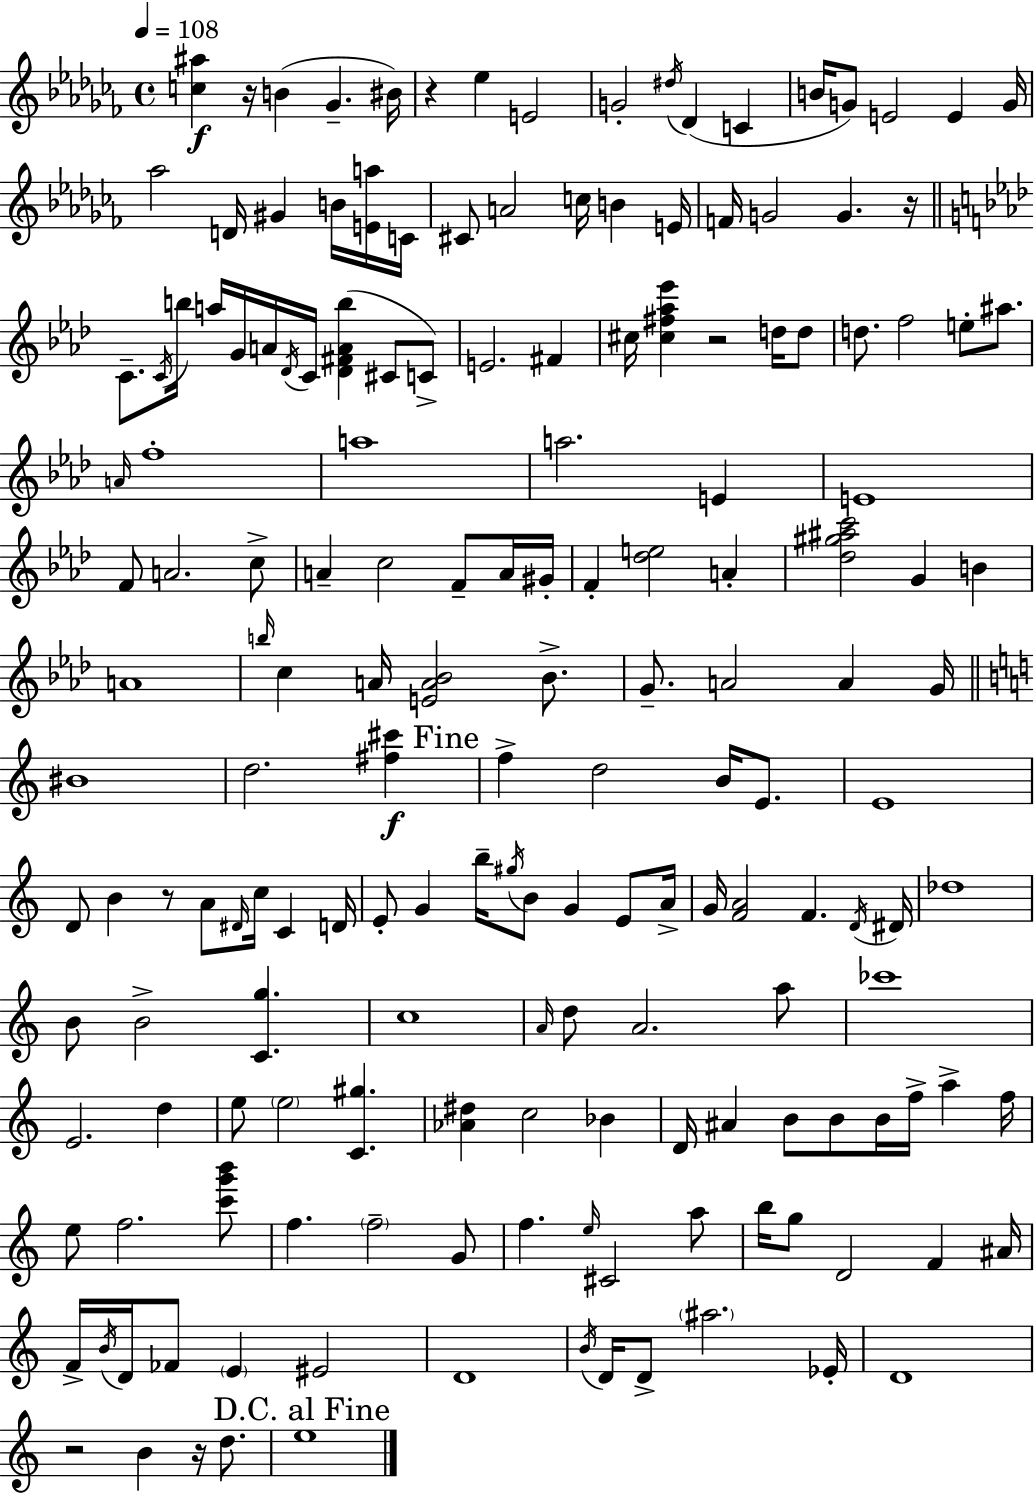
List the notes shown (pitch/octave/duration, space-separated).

[C5,A#5]/q R/s B4/q Gb4/q. B#4/s R/q Eb5/q E4/h G4/h {D#5/s} Db4/q C4/q B4/s G4/e E4/h E4/q G4/s Ab5/h D4/s G#4/q B4/s [E4,A5]/s C4/s C#4/e A4/h C5/s B4/q E4/s F4/s G4/h G4/q. R/s C4/e. {C4/s} B5/s A5/s G4/s A4/s {Db4/s} C4/s [Db4,F#4,A4,B5]/q C#4/e C4/e E4/h. F#4/q C#5/s [C#5,F#5,Ab5,Eb6]/q R/h D5/s D5/e D5/e. F5/h E5/e A#5/e. {A4/s} F5/w A5/w A5/h. E4/q E4/w F4/e A4/h. C5/e A4/q C5/h F4/e A4/s G#4/s F4/q [Db5,E5]/h A4/q [Db5,G#5,A#5,C6]/h G4/q B4/q A4/w {B5/s} C5/q A4/s [E4,A4,Bb4]/h Bb4/e. G4/e. A4/h A4/q G4/s B#4/w D5/h. [F#5,C#6]/q F5/q D5/h B4/s E4/e. E4/w D4/e B4/q R/e A4/e {D#4/s} C5/s C4/q D4/s E4/e G4/q B5/s {G#5/s} B4/e G4/q E4/e A4/s G4/s [F4,A4]/h F4/q. {D4/s} D#4/s Db5/w B4/e B4/h [C4,G5]/q. C5/w {A4/s} D5/e A4/h. A5/e Cb6/w E4/h. D5/q E5/e E5/h [C4,G#5]/q. [Ab4,D#5]/q C5/h Bb4/q D4/s A#4/q B4/e B4/e B4/s F5/s A5/q F5/s E5/e F5/h. [C6,G6,B6]/e F5/q. F5/h G4/e F5/q. {E5/s} C#4/h A5/e B5/s G5/e D4/h F4/q A#4/s F4/s {B4/s} D4/s Fb4/e E4/q E#4/h D4/w {B4/s} D4/s D4/e A#5/h. Eb4/s D4/w R/h B4/q R/s D5/e. E5/w